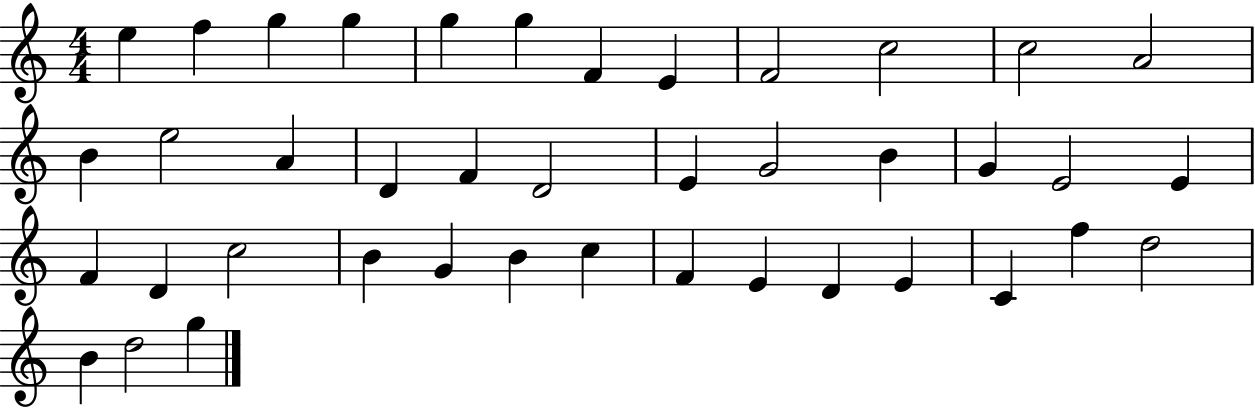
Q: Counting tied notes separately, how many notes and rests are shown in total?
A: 41